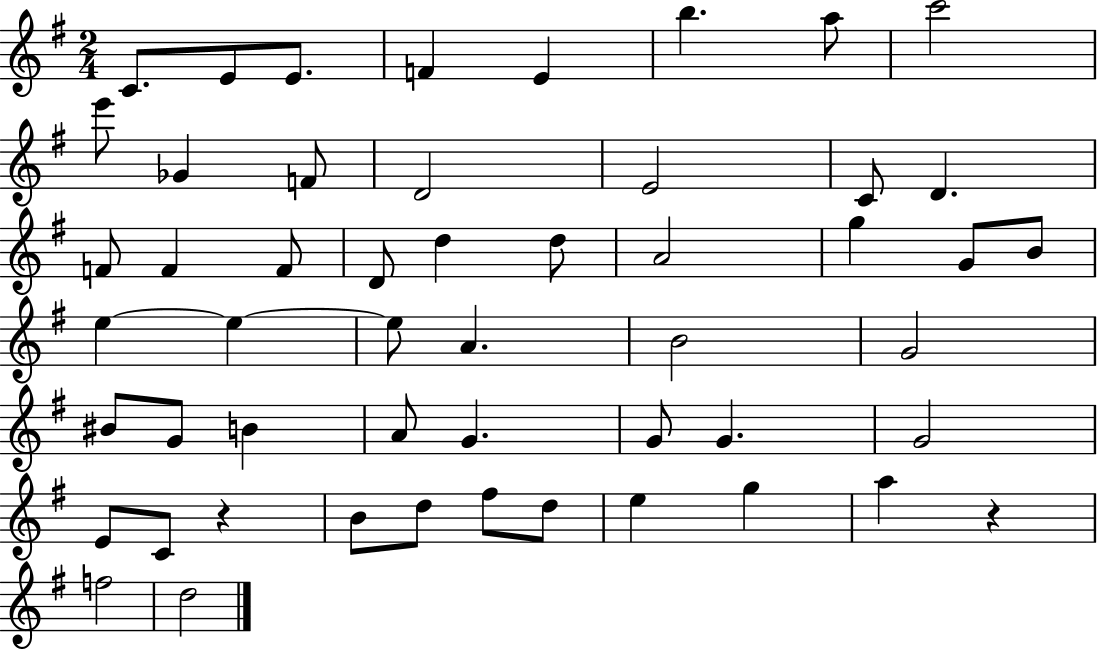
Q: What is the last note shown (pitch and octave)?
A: D5